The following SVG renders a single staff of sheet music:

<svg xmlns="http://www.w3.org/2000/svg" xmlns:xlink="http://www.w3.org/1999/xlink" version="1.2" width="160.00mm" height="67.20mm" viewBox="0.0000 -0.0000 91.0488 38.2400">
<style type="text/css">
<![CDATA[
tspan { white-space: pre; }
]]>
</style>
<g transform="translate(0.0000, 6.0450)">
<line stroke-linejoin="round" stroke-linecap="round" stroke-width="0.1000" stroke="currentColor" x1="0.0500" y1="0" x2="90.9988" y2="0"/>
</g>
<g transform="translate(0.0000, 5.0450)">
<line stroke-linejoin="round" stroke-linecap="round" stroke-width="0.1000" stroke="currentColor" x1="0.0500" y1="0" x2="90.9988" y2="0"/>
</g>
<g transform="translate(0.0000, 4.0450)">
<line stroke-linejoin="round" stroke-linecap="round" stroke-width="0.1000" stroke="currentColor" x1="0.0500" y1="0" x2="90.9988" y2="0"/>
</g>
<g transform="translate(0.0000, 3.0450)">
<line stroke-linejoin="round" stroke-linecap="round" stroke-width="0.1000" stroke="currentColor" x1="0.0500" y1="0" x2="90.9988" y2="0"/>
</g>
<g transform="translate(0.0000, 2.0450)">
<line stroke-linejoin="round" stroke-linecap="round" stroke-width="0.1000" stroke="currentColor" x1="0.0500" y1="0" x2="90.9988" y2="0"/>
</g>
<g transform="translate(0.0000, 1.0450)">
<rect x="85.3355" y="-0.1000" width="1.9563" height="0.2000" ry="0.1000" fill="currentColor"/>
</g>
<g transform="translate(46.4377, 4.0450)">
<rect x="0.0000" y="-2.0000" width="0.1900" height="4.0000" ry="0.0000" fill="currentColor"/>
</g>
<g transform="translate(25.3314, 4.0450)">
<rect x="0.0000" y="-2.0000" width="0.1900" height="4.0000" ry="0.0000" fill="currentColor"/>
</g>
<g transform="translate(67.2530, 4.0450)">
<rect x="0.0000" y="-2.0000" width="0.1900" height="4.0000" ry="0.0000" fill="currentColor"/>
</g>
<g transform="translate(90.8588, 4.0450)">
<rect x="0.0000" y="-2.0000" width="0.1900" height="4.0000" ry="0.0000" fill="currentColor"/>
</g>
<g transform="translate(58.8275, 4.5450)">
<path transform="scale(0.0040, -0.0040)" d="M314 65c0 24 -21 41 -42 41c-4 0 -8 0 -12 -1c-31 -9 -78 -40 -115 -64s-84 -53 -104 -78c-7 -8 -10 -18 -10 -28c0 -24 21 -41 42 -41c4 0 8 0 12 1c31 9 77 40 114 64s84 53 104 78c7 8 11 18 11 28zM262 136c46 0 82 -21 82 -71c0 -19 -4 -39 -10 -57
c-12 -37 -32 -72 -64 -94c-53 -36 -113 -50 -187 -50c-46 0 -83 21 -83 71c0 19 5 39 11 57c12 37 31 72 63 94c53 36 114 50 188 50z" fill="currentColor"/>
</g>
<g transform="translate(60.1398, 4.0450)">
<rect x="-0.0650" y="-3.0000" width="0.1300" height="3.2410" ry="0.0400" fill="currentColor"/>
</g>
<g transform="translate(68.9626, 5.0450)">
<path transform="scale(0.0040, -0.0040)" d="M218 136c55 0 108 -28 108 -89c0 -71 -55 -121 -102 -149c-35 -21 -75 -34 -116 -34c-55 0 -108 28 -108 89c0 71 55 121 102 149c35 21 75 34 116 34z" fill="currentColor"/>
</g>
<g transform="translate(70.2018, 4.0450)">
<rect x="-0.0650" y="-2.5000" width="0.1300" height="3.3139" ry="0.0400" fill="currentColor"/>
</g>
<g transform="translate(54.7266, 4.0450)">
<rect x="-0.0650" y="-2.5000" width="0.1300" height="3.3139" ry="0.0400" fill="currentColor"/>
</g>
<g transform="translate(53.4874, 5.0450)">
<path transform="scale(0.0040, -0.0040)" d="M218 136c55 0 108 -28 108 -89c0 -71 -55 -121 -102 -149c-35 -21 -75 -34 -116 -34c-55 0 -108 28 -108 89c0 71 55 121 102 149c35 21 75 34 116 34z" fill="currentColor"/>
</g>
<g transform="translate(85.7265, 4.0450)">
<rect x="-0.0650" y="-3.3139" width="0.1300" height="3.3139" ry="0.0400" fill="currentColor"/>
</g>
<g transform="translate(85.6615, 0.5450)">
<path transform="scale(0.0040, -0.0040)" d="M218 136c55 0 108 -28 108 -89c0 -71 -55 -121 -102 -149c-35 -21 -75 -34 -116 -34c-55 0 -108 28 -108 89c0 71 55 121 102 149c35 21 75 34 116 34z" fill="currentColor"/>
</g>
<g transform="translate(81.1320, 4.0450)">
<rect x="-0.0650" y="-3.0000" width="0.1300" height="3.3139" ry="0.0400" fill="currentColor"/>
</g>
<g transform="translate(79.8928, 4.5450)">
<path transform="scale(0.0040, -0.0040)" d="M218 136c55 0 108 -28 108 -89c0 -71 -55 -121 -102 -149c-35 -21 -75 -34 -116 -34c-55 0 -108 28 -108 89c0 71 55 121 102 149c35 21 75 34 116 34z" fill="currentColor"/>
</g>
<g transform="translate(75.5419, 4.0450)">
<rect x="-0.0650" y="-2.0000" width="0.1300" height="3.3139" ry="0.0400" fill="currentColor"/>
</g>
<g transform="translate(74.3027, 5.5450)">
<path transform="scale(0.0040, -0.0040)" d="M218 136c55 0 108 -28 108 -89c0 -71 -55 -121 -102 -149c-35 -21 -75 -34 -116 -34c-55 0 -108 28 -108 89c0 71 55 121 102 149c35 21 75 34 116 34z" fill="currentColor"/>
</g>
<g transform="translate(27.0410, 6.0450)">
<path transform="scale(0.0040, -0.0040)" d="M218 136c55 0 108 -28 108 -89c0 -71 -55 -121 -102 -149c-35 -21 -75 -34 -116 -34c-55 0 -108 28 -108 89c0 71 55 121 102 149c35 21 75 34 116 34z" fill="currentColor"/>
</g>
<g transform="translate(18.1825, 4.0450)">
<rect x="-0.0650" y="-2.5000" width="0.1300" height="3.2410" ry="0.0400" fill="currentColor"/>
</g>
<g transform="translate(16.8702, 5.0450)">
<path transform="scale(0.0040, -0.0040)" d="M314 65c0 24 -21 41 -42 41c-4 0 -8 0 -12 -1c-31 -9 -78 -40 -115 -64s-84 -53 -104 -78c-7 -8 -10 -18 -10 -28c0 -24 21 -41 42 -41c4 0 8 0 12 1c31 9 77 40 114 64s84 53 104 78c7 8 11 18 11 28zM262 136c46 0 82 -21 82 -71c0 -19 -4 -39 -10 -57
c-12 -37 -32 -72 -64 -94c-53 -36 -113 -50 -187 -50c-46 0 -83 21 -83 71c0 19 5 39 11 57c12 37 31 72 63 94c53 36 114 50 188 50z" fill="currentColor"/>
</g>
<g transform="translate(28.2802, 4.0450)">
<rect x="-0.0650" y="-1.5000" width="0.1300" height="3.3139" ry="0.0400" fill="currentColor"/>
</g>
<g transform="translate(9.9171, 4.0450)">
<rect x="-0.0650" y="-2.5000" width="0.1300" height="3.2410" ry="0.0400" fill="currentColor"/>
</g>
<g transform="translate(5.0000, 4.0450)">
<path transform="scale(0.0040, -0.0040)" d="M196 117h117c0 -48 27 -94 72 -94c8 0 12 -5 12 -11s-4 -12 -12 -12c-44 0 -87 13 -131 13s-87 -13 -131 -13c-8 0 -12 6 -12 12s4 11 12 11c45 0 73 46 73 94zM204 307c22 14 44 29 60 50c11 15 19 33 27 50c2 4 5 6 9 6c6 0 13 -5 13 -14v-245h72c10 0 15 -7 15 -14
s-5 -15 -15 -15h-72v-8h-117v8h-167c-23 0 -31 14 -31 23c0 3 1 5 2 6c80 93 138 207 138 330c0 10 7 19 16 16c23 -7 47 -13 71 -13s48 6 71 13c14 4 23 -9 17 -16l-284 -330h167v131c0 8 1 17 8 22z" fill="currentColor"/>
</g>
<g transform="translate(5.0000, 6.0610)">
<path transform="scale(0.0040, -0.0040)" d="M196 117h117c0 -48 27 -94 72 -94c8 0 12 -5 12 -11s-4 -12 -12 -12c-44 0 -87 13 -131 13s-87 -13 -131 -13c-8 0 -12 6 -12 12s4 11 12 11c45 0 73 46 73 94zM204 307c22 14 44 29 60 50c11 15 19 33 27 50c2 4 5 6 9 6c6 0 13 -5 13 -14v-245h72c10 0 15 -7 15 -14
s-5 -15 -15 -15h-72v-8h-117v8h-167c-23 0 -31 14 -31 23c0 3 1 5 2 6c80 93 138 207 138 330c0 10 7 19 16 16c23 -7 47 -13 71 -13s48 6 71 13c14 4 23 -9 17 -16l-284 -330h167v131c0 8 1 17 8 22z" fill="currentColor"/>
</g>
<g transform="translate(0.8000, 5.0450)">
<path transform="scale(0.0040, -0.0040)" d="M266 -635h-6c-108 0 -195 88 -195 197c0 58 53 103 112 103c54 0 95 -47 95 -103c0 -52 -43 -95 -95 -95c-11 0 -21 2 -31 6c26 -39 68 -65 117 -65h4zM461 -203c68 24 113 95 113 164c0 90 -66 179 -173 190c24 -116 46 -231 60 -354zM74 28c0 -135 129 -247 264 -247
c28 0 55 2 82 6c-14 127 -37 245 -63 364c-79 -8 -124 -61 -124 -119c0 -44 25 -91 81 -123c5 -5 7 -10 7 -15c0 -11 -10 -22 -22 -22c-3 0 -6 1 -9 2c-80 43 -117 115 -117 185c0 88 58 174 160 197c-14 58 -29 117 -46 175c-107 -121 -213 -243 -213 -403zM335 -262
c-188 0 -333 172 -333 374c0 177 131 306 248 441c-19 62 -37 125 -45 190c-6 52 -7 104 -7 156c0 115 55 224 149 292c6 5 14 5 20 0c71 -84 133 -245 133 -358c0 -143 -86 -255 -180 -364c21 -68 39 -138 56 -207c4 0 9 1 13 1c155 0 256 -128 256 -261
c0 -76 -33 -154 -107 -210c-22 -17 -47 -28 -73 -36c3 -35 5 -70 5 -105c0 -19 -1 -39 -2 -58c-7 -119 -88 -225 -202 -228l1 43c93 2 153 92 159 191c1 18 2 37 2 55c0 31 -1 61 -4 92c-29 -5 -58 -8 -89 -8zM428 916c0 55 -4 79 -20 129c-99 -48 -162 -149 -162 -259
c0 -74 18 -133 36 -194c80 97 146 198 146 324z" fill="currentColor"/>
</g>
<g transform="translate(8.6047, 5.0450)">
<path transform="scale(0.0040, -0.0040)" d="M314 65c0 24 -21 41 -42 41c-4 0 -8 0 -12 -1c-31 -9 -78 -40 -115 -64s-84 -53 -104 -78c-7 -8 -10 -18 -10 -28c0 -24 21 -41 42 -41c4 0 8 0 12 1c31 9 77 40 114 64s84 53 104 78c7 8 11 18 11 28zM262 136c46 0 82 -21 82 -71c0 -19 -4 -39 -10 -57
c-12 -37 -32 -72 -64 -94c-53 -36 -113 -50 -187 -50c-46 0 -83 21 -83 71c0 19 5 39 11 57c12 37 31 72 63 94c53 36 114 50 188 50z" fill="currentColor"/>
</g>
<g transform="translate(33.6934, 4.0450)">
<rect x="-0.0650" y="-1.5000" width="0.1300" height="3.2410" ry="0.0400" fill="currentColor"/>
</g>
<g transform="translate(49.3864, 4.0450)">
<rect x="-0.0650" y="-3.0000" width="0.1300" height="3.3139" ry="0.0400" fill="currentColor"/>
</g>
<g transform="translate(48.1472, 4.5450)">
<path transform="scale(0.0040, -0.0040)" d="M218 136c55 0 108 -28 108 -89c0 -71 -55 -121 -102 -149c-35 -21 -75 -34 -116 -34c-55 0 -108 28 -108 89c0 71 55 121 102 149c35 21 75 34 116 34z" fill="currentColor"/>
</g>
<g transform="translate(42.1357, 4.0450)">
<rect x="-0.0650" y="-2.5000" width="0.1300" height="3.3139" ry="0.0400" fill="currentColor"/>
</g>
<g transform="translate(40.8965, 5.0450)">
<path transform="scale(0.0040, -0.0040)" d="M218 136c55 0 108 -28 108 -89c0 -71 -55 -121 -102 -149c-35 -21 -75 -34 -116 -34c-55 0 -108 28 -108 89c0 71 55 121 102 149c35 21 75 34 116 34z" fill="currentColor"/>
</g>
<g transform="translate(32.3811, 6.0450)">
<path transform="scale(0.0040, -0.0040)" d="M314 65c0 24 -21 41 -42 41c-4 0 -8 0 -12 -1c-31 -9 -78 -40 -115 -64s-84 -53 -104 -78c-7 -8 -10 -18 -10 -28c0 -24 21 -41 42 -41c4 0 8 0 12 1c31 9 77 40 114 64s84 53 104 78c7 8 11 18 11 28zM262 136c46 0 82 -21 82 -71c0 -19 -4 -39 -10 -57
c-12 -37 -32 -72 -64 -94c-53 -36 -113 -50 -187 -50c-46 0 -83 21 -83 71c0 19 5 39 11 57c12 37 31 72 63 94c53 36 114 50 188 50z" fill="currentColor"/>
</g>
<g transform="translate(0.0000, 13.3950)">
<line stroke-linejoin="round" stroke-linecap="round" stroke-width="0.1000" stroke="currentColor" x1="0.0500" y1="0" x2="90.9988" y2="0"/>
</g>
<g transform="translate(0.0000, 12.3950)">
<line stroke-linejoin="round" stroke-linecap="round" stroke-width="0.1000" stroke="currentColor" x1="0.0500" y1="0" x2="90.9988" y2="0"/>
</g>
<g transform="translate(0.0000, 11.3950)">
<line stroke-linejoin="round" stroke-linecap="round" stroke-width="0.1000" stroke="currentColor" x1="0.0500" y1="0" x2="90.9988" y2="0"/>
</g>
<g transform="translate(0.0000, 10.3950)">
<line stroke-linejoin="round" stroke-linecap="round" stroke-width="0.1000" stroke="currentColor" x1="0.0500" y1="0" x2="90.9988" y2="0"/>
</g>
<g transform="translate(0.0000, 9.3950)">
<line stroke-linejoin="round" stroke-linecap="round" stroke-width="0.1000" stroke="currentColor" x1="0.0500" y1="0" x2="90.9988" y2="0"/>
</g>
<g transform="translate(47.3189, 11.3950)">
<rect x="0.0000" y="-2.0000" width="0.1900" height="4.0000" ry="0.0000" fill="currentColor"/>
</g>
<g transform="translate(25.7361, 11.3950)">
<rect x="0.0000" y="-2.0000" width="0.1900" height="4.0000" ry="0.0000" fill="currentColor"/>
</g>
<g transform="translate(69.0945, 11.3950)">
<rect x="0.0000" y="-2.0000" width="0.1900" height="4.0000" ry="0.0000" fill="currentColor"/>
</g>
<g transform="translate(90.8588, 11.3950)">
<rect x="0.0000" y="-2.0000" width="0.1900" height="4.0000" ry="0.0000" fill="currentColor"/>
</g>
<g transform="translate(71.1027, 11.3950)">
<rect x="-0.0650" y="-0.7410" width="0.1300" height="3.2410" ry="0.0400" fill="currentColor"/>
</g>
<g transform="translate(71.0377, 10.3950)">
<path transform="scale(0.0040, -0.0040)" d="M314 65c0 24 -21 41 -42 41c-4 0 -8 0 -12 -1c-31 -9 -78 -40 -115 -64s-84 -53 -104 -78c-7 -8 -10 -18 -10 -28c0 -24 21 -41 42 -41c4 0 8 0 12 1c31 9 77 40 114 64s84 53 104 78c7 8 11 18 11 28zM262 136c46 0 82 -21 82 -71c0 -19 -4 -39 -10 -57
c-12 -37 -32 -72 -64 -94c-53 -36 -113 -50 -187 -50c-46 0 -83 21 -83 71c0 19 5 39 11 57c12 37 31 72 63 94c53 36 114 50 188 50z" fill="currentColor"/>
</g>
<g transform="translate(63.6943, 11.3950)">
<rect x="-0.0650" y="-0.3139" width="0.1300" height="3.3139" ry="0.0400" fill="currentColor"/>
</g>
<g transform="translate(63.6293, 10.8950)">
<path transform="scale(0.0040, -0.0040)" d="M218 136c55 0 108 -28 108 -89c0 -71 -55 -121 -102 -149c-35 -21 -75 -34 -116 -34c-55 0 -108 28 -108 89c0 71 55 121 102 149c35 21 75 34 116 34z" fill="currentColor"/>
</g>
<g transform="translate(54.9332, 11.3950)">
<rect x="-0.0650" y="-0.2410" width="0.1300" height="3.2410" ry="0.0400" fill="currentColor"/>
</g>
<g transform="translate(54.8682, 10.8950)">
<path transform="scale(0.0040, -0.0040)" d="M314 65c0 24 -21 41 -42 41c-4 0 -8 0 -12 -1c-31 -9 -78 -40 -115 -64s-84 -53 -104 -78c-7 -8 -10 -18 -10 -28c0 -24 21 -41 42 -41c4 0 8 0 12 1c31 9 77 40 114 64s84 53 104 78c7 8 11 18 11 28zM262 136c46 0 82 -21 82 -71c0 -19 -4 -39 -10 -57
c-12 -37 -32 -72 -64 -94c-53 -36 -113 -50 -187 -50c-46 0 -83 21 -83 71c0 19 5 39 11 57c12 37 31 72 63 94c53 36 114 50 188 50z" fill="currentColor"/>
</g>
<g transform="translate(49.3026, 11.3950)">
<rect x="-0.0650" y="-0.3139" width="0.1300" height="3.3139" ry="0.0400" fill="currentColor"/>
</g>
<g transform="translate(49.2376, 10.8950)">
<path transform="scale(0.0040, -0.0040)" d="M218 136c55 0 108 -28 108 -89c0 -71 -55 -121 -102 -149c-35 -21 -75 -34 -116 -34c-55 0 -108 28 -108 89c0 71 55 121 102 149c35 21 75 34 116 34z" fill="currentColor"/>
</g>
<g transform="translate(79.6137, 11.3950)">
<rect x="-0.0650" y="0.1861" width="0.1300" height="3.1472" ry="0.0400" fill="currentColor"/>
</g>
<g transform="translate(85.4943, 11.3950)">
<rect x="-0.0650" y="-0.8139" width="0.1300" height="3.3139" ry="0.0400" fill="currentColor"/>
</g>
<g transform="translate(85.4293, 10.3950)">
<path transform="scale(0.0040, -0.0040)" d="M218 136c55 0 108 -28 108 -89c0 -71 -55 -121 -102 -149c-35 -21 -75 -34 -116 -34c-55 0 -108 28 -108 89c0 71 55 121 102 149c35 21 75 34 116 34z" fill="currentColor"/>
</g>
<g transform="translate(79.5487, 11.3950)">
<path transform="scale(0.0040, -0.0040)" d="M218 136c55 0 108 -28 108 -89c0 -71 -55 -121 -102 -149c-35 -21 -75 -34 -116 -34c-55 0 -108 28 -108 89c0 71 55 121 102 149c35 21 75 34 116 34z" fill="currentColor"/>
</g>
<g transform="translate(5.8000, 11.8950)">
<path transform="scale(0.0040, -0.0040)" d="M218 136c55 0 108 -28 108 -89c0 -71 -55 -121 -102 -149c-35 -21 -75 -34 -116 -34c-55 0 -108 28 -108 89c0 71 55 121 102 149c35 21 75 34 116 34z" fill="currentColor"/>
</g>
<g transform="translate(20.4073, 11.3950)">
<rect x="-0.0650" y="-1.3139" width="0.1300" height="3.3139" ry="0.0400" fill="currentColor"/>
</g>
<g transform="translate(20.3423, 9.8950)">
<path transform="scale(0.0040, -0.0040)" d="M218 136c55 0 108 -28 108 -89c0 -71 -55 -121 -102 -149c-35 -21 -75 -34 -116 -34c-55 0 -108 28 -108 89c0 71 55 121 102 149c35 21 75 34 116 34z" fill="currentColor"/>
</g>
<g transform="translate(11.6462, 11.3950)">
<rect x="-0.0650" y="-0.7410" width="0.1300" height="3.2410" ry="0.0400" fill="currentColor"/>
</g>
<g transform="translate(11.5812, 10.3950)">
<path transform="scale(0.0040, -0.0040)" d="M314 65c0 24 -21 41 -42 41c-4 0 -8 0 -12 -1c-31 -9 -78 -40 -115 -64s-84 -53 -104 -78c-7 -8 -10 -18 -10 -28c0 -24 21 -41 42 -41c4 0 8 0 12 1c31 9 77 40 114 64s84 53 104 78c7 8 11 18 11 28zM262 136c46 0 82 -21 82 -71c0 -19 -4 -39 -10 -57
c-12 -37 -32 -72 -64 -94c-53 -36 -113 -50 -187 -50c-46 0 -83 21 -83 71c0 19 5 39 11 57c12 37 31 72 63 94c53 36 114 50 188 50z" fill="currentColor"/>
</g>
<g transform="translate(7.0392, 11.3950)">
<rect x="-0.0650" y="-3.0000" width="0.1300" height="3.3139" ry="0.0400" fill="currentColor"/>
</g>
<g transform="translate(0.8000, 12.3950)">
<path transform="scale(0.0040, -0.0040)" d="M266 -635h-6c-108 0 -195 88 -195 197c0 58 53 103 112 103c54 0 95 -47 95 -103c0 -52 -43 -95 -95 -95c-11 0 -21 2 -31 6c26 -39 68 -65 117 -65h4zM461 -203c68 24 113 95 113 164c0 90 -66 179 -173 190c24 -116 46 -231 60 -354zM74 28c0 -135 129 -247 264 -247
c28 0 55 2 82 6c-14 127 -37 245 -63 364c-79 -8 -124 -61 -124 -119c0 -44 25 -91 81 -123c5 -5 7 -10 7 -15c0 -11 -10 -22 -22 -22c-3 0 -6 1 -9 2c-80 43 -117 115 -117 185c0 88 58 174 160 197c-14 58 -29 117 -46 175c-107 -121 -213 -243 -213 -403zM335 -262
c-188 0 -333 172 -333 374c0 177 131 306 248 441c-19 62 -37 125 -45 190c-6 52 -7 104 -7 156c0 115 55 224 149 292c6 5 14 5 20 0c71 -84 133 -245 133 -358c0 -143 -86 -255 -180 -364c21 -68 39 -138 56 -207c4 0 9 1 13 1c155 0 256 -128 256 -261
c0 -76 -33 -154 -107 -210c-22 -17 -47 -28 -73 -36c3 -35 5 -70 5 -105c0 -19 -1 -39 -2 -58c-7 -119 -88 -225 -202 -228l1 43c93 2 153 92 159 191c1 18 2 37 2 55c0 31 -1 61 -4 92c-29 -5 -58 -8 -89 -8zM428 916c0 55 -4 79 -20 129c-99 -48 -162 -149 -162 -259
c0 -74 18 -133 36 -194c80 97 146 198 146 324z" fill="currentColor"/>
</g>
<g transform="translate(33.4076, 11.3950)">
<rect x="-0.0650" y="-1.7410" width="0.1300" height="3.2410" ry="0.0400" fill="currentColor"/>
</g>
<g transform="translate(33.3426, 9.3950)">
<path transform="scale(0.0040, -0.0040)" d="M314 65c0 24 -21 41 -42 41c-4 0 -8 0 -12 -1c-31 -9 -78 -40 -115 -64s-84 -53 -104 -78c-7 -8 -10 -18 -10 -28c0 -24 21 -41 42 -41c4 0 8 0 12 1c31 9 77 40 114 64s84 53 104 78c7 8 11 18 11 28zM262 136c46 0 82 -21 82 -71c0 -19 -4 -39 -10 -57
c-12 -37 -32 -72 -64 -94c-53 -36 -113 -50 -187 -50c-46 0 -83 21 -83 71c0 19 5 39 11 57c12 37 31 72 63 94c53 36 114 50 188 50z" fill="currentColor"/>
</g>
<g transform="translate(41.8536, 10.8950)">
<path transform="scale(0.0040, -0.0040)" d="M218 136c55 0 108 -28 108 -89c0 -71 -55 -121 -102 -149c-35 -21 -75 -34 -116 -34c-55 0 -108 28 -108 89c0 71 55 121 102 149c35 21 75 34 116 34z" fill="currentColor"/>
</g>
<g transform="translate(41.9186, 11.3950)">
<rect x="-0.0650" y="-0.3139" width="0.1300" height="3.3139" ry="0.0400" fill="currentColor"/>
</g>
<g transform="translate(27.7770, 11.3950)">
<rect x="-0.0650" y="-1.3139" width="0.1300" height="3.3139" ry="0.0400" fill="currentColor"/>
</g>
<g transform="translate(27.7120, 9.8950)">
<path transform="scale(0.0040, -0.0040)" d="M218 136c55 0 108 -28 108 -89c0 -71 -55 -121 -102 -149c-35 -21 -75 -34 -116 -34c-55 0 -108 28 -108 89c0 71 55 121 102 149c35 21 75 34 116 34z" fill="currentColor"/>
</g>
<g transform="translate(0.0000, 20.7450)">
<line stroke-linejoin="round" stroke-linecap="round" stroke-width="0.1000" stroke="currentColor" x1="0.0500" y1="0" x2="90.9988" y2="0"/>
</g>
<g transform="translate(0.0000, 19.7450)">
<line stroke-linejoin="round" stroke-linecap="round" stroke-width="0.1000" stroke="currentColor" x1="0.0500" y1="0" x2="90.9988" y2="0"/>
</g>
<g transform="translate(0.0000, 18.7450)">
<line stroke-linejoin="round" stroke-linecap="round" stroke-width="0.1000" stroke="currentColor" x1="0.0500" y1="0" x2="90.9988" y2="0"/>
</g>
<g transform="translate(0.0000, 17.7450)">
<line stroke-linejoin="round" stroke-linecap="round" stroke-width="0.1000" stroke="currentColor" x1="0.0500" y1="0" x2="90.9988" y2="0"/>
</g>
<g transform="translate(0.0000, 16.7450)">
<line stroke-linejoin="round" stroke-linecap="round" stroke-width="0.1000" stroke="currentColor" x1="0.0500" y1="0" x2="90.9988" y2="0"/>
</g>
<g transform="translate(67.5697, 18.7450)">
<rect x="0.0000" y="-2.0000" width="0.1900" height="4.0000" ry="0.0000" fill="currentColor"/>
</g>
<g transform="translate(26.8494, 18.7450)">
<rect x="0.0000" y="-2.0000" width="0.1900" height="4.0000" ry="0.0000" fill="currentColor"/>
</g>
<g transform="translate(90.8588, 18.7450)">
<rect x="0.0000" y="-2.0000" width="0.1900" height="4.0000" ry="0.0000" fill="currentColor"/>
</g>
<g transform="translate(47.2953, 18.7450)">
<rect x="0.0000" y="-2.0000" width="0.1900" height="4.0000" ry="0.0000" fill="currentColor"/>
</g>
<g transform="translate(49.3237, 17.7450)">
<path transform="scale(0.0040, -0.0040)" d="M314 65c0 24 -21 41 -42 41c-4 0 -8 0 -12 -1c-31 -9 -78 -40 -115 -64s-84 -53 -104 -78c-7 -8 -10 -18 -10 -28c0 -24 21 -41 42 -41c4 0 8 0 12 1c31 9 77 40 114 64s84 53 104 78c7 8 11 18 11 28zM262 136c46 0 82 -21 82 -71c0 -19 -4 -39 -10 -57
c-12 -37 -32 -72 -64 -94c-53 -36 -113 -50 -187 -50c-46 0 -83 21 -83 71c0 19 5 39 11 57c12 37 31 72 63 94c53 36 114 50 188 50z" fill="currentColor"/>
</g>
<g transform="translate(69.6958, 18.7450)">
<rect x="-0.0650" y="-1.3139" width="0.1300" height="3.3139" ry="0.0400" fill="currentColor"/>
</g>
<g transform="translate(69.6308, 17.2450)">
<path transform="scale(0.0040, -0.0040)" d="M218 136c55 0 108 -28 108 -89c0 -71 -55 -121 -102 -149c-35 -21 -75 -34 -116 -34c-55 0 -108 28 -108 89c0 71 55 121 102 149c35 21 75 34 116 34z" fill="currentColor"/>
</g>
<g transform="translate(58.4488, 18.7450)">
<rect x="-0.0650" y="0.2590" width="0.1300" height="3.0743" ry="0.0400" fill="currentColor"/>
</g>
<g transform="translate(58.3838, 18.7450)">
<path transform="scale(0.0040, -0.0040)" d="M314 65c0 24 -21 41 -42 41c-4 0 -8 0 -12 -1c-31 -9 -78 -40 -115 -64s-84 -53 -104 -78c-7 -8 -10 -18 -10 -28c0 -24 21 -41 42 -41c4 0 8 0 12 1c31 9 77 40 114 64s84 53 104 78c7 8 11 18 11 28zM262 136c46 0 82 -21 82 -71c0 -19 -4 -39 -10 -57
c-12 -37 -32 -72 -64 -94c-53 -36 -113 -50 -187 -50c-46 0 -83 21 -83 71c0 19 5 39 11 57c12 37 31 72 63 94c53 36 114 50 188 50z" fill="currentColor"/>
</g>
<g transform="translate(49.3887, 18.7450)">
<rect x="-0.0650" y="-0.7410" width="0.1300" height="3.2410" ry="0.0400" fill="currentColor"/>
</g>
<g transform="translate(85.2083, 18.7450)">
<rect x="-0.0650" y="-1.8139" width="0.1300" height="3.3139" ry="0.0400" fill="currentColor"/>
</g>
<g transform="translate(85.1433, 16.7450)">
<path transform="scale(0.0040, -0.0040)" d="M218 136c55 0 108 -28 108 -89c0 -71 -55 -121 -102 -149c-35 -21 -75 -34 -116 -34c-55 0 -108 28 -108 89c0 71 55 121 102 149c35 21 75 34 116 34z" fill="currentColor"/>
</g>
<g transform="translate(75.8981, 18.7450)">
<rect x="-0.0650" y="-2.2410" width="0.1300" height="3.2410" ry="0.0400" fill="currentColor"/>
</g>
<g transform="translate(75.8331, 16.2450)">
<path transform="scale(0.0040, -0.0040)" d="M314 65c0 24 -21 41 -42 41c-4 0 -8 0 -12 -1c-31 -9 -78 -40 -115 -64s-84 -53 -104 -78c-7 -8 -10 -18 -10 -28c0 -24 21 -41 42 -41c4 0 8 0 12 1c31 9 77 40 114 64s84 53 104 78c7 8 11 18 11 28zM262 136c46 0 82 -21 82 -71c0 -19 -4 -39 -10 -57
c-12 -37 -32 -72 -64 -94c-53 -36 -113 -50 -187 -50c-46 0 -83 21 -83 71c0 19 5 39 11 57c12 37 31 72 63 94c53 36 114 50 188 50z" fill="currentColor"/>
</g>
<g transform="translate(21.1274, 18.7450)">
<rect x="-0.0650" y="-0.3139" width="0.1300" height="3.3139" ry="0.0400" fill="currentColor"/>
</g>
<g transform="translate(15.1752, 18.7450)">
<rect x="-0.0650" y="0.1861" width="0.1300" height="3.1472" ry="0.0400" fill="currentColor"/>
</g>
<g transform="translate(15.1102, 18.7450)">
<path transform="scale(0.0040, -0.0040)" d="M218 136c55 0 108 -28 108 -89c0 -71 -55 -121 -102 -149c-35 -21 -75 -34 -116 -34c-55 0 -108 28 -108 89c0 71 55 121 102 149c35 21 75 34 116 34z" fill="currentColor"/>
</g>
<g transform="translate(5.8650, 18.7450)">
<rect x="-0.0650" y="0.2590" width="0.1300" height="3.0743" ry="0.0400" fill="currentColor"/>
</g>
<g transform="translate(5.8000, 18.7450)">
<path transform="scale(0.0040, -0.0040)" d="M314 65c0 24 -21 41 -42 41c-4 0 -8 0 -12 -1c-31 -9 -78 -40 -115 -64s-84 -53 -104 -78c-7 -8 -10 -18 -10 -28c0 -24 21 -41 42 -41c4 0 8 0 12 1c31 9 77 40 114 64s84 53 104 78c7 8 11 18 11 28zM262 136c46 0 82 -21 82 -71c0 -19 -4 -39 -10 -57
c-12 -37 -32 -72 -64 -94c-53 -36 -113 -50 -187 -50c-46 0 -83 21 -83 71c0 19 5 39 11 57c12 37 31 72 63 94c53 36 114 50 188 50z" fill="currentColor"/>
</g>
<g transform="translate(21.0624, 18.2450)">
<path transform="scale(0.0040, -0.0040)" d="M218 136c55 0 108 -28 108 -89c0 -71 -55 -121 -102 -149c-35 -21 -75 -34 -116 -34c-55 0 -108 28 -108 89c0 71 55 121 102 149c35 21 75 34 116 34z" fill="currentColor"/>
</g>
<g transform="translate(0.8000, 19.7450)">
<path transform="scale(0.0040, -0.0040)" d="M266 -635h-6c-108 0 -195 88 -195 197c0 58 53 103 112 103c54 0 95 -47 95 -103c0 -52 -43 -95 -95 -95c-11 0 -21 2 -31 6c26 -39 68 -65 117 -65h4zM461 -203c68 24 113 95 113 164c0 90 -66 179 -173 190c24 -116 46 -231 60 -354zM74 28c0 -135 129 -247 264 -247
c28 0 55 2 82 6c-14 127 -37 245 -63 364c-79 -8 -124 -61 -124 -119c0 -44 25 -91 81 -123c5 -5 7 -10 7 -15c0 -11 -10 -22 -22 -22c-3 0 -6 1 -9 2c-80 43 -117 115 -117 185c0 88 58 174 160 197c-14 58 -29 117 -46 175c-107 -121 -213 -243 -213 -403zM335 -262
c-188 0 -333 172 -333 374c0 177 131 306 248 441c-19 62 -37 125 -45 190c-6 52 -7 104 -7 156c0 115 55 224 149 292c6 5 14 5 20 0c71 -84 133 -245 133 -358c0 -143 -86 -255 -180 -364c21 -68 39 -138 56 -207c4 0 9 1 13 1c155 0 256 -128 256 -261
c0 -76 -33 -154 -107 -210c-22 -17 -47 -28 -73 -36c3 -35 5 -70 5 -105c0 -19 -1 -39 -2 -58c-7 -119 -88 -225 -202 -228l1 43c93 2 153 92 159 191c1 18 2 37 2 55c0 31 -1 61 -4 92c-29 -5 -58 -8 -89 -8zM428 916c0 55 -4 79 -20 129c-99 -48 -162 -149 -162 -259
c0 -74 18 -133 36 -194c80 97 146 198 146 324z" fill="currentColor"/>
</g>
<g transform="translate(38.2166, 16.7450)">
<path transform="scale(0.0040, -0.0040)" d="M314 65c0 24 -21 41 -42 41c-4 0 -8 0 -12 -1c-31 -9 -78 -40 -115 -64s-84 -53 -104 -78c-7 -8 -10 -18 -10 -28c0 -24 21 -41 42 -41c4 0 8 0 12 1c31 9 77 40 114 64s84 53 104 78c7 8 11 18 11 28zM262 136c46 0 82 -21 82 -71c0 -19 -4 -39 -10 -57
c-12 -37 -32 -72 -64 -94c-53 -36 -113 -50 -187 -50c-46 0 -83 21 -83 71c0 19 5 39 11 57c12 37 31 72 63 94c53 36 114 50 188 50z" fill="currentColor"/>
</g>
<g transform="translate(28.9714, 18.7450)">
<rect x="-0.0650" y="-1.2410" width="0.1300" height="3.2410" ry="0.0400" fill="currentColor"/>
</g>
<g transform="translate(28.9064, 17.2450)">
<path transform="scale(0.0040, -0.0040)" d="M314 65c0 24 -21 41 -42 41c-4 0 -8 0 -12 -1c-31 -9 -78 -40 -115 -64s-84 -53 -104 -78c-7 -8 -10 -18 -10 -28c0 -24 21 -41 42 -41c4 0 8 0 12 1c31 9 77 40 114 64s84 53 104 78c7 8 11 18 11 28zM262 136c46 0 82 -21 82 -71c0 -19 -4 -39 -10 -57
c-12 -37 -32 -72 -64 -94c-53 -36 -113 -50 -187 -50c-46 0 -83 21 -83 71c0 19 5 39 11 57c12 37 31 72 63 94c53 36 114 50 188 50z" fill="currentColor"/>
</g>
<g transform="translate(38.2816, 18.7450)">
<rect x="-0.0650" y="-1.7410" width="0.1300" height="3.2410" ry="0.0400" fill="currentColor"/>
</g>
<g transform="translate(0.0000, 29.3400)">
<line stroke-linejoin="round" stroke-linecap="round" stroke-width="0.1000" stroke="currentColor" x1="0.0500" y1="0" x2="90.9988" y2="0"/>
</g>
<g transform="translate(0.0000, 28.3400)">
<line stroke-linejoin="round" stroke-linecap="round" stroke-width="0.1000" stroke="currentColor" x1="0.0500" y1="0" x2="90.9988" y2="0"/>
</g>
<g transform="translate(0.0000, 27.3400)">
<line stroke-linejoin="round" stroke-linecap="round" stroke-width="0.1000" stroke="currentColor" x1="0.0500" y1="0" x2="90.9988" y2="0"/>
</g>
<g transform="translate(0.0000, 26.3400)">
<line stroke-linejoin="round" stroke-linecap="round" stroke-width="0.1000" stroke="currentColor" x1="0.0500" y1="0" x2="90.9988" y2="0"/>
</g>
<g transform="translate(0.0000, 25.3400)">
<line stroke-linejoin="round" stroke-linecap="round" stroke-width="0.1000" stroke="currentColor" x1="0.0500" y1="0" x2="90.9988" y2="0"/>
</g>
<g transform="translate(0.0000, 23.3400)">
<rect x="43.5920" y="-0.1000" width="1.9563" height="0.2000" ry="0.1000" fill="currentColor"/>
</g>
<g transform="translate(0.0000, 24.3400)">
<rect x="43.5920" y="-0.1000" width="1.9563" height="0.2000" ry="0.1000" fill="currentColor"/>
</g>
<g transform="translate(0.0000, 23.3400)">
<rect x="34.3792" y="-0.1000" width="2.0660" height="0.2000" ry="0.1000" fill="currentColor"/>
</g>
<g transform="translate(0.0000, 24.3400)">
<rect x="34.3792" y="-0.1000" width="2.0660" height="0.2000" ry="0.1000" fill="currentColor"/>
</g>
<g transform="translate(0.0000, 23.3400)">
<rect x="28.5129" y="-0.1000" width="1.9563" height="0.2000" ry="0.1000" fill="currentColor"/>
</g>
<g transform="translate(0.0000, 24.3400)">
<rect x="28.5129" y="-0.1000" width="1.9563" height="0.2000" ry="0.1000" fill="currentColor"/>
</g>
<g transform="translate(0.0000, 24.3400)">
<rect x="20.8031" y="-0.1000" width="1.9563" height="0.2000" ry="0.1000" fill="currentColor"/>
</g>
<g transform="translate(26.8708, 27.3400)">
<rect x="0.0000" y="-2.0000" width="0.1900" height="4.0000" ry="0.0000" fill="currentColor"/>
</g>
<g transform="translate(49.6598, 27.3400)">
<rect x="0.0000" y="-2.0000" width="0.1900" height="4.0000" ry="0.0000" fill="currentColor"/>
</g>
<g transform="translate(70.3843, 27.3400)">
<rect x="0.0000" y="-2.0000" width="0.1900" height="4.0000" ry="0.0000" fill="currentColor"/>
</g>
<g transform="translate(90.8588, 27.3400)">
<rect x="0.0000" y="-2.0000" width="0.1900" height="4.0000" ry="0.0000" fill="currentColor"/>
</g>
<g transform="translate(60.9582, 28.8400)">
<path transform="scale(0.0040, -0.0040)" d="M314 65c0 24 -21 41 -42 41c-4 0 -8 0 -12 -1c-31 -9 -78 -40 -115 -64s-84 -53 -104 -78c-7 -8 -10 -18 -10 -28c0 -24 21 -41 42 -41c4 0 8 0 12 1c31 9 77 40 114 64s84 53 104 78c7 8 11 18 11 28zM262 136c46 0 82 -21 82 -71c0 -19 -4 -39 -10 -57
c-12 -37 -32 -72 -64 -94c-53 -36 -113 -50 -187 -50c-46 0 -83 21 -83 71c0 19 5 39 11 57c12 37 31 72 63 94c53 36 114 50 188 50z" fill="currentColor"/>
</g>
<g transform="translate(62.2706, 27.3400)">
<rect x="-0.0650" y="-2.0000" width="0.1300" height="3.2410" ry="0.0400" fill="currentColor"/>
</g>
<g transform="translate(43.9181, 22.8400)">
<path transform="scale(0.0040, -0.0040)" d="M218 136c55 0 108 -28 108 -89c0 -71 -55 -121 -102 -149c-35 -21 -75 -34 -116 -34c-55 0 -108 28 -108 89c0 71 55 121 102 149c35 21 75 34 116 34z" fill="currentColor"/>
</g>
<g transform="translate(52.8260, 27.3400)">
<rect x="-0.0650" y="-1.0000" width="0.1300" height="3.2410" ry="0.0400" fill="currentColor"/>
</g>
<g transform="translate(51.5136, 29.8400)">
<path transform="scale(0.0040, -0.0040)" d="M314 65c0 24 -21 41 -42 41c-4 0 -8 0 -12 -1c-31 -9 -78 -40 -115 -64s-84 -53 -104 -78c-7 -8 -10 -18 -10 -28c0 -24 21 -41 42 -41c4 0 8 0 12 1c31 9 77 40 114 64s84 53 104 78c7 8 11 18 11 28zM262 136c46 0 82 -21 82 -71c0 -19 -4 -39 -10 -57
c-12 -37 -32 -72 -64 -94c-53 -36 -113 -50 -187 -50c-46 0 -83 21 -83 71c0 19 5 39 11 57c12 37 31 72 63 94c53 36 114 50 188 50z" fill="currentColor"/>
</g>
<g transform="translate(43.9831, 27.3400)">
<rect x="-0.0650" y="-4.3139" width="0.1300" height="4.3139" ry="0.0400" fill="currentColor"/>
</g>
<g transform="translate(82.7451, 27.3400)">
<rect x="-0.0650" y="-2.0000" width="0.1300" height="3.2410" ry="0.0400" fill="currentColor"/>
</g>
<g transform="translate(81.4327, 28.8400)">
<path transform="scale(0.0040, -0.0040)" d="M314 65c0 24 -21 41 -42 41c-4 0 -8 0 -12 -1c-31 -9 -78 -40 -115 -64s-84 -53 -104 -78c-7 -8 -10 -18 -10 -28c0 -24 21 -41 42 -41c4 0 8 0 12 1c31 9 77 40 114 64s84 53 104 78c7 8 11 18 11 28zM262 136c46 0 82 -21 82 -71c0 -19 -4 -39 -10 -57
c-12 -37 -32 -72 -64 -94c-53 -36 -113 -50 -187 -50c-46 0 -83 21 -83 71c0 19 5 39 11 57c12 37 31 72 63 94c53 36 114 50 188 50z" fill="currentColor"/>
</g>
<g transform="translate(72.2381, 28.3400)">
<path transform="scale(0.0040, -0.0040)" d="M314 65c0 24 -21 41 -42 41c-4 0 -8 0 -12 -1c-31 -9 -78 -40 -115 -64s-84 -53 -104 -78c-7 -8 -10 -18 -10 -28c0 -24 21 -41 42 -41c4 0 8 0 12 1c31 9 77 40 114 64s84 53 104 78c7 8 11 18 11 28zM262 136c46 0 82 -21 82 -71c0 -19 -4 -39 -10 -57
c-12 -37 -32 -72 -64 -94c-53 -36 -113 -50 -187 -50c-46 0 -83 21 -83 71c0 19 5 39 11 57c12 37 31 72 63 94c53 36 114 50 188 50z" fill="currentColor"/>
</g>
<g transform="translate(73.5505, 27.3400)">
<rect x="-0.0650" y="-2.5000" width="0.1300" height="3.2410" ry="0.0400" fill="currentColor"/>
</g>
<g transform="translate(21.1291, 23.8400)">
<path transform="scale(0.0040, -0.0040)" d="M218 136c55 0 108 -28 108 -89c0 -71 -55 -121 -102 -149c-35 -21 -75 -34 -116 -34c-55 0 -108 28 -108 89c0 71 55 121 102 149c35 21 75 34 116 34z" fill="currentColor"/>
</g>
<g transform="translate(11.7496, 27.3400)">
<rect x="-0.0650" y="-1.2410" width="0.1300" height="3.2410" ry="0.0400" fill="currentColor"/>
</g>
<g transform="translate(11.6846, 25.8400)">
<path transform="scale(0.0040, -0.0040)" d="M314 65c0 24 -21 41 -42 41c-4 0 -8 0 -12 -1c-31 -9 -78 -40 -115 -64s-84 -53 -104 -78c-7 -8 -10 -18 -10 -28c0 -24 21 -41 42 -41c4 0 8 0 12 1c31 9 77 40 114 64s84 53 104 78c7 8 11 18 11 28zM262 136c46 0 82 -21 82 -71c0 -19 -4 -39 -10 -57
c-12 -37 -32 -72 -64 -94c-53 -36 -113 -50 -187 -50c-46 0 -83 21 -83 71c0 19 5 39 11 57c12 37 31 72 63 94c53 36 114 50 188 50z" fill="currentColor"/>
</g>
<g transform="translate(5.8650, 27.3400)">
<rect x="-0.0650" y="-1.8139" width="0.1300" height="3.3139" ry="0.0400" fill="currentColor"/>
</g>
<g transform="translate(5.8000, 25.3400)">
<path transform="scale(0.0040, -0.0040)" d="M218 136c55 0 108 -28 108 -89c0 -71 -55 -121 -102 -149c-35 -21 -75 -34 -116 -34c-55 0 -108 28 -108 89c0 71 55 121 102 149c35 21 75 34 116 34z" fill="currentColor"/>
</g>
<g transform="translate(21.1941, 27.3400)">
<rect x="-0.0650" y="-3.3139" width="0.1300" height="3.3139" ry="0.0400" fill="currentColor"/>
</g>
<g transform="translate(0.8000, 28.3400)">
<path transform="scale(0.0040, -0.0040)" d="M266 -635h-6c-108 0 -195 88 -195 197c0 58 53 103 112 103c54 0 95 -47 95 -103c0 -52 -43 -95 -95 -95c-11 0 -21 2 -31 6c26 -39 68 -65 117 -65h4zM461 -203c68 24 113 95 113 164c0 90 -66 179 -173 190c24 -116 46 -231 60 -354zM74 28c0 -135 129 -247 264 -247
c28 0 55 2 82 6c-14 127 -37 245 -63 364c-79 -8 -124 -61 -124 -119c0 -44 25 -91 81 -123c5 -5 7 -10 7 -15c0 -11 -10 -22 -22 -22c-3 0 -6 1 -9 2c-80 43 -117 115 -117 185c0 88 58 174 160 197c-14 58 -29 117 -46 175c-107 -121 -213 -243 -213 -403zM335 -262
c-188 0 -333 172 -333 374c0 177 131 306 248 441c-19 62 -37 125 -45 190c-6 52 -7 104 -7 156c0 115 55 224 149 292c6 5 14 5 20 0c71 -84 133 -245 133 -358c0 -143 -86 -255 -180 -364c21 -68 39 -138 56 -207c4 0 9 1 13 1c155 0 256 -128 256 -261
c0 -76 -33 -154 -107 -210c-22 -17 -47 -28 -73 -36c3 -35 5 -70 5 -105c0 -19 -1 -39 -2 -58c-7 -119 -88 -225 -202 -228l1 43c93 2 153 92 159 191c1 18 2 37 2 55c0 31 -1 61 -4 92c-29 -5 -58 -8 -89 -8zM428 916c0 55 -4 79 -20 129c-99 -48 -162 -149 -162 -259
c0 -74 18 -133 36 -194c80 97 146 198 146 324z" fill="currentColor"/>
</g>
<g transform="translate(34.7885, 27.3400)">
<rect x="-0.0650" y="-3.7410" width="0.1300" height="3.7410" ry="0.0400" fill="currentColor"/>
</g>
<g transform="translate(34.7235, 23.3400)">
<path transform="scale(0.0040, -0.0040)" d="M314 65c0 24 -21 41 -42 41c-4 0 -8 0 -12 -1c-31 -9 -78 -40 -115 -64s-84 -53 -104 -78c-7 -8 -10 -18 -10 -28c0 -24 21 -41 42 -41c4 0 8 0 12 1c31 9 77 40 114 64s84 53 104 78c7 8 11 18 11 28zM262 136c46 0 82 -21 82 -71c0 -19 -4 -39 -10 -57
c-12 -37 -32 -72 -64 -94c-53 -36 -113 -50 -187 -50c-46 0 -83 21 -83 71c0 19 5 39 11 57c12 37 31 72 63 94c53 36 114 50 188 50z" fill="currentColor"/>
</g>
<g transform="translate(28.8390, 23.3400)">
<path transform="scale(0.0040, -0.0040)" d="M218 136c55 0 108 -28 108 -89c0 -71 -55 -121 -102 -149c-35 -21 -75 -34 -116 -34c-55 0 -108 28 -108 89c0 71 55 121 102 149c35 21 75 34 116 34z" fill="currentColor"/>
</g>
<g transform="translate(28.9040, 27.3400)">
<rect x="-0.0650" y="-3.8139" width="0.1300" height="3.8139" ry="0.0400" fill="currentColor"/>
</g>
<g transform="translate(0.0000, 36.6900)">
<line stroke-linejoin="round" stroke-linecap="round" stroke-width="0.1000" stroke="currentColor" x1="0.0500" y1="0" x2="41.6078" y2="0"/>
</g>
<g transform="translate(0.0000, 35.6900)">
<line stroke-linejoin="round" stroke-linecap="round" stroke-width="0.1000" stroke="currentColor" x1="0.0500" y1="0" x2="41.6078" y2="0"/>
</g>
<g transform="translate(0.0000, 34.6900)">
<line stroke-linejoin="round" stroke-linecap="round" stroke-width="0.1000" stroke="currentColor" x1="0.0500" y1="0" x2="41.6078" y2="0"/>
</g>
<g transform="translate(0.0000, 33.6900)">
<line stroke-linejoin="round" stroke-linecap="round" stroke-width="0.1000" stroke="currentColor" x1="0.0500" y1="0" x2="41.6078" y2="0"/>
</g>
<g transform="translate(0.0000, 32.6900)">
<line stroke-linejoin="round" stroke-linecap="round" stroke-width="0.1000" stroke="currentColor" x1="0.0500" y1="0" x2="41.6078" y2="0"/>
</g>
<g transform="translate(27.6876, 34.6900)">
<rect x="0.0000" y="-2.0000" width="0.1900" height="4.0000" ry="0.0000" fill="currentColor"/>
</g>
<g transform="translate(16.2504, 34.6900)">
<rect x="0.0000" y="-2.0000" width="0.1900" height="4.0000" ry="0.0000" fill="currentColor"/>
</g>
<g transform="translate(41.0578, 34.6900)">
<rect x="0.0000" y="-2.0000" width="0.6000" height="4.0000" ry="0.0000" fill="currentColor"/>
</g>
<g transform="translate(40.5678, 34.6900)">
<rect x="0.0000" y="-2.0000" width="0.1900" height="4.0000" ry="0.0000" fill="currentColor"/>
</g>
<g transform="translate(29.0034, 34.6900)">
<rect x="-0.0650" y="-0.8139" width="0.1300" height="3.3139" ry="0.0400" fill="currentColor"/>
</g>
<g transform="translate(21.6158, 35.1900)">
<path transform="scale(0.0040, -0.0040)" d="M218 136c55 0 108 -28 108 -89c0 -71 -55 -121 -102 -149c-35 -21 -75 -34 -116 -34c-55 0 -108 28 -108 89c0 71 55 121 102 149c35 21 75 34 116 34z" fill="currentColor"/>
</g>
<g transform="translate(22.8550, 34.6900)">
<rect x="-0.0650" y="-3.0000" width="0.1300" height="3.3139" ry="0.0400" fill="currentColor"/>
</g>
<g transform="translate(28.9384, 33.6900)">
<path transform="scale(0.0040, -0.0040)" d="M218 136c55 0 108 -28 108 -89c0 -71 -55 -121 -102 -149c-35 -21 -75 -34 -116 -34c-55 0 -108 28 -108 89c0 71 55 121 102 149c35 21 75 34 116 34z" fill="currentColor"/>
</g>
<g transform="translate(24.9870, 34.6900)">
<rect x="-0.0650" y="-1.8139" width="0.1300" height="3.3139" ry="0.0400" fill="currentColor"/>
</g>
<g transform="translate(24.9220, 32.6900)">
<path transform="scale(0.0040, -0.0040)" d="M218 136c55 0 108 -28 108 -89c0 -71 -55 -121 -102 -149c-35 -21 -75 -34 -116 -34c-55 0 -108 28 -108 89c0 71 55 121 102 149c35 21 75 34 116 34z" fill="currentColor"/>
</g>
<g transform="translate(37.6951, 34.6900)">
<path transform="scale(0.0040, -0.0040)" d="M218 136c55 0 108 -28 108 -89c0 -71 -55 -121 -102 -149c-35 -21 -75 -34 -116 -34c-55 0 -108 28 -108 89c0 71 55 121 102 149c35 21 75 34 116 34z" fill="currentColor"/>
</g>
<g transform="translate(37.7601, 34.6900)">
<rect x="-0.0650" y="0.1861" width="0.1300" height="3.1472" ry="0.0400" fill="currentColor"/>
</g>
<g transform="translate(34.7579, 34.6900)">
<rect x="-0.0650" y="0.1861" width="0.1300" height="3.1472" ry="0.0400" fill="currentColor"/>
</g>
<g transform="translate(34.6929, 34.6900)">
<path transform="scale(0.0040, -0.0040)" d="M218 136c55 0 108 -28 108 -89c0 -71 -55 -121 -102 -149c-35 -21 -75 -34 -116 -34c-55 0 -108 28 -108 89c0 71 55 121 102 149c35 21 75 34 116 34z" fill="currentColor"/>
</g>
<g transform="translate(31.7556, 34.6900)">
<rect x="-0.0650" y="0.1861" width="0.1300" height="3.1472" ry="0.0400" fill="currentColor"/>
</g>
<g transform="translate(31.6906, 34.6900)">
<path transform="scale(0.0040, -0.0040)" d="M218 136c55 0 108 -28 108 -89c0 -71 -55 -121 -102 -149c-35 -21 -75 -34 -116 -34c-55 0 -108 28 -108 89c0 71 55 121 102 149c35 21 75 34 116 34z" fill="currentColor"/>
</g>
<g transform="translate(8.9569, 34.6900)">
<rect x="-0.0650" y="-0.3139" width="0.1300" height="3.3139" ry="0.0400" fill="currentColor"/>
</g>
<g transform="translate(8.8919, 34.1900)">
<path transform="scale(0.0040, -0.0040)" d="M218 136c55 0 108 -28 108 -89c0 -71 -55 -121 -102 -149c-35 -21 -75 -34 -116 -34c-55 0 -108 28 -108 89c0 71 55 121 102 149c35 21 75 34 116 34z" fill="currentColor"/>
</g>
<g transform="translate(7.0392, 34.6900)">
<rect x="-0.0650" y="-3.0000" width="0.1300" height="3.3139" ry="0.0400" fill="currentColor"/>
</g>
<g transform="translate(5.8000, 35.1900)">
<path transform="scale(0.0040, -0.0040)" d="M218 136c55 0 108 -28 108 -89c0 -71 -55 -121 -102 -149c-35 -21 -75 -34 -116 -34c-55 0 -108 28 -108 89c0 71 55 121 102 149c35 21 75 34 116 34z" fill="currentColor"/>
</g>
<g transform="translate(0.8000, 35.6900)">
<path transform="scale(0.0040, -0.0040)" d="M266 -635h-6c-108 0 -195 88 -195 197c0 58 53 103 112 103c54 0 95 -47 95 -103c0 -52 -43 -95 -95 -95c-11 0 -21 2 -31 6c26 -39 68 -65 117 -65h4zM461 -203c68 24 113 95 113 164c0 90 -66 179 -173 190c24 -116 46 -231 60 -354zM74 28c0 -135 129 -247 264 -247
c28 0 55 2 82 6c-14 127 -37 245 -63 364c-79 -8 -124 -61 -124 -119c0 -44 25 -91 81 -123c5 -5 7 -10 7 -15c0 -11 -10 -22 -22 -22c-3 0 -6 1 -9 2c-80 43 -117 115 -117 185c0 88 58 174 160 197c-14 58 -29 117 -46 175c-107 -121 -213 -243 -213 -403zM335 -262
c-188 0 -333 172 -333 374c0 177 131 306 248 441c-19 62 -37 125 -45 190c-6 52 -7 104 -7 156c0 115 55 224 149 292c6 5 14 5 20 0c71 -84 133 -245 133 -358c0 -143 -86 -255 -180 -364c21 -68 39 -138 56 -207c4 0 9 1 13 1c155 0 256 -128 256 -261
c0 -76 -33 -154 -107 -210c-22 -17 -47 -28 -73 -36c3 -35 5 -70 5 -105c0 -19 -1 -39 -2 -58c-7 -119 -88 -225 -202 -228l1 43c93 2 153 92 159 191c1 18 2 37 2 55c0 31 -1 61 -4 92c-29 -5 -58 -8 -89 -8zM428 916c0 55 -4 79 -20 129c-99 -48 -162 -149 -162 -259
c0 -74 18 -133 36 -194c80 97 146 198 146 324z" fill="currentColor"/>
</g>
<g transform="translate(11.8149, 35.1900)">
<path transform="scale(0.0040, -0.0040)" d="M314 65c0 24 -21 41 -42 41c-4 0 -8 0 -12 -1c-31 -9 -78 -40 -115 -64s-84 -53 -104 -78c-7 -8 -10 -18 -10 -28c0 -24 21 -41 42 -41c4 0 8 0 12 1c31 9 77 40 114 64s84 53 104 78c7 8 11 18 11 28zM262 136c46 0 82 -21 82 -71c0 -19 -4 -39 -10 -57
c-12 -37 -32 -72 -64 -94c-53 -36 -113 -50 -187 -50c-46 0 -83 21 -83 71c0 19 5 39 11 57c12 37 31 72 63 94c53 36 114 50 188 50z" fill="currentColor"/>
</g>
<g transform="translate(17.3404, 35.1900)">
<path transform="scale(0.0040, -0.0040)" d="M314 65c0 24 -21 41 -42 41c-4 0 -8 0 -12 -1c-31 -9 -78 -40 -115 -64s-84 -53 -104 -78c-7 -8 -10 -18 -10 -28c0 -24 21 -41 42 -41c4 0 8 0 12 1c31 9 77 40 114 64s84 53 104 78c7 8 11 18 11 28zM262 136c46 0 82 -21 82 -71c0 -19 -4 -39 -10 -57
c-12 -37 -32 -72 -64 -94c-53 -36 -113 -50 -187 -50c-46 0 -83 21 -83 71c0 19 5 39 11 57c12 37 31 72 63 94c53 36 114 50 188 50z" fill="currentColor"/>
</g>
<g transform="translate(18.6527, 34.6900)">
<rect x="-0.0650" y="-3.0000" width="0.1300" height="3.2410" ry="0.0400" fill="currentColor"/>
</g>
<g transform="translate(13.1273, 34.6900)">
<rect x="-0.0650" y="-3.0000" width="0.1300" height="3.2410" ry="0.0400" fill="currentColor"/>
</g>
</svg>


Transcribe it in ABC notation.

X:1
T:
M:4/4
L:1/8
K:C
G4 G4 | E2 E4 G2 | A2 G2 A4 | G2 F2 A2 b2 |
A2 d4 e2 | e2 f4 c2 | c2 c4 c2 | d4 B2 d2 |
B4 B2 c2 | e4 f4 | d4 B4 | e2 g4 f2 |
f2 e4 b2 | c'2 c'4 d'2 | D4 F4 | G4 F4 |
A2 c2 A4 | A4 A2 f2 | d2 B2 B2 B2 |]